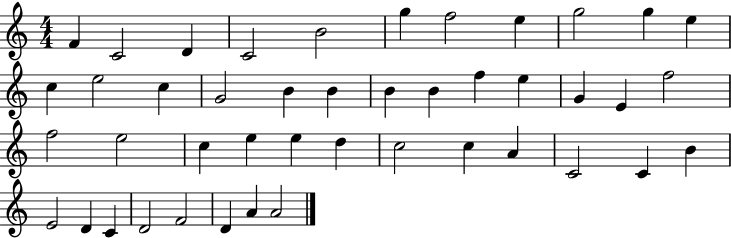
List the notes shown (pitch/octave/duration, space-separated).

F4/q C4/h D4/q C4/h B4/h G5/q F5/h E5/q G5/h G5/q E5/q C5/q E5/h C5/q G4/h B4/q B4/q B4/q B4/q F5/q E5/q G4/q E4/q F5/h F5/h E5/h C5/q E5/q E5/q D5/q C5/h C5/q A4/q C4/h C4/q B4/q E4/h D4/q C4/q D4/h F4/h D4/q A4/q A4/h